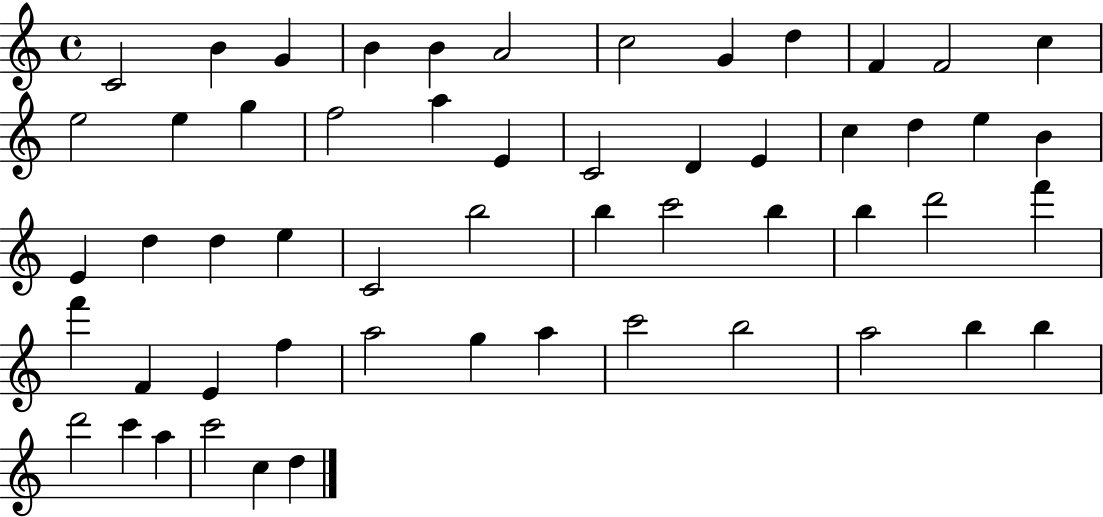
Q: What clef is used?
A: treble